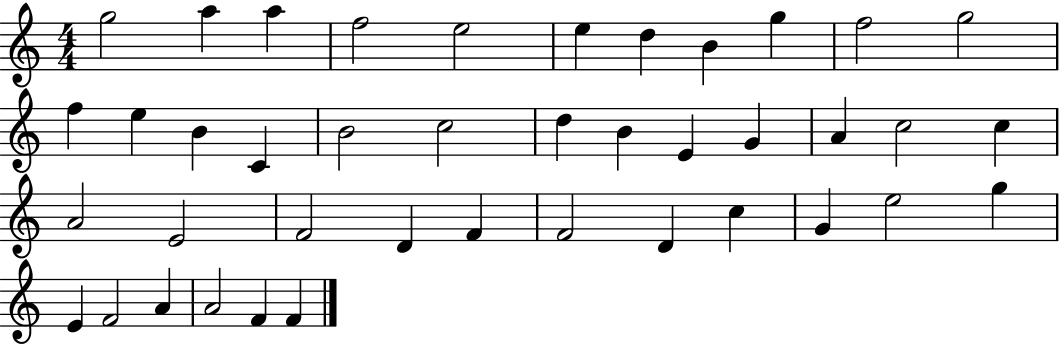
{
  \clef treble
  \numericTimeSignature
  \time 4/4
  \key c \major
  g''2 a''4 a''4 | f''2 e''2 | e''4 d''4 b'4 g''4 | f''2 g''2 | \break f''4 e''4 b'4 c'4 | b'2 c''2 | d''4 b'4 e'4 g'4 | a'4 c''2 c''4 | \break a'2 e'2 | f'2 d'4 f'4 | f'2 d'4 c''4 | g'4 e''2 g''4 | \break e'4 f'2 a'4 | a'2 f'4 f'4 | \bar "|."
}